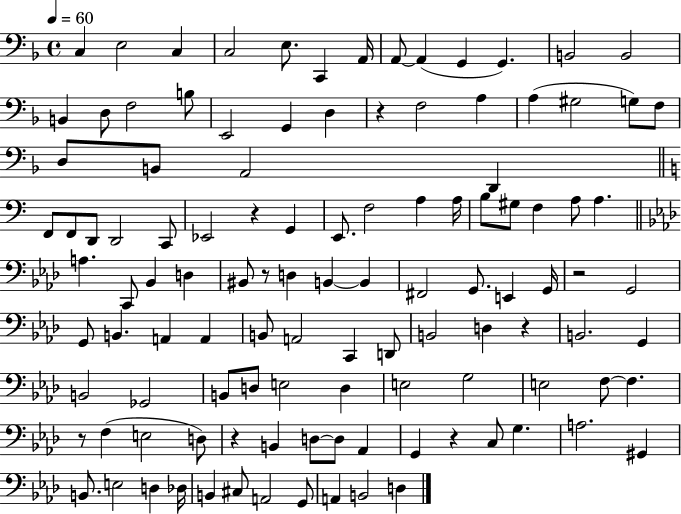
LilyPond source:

{
  \clef bass
  \time 4/4
  \defaultTimeSignature
  \key f \major
  \tempo 4 = 60
  c4 e2 c4 | c2 e8. c,4 a,16 | a,8~ a,4( g,4 g,4.) | b,2 b,2 | \break b,4 d8 f2 b8 | e,2 g,4 d4 | r4 f2 a4 | a4( gis2 g8) f8 | \break d8 b,8 a,2 d,4 | \bar "||" \break \key c \major f,8 f,8 d,8 d,2 c,8 | ees,2 r4 g,4 | e,8. f2 a4 a16 | b8 gis8 f4 a8 a4. | \break \bar "||" \break \key aes \major a4. c,8 bes,4 d4 | bis,8 r8 d4 b,4~ b,4 | fis,2 g,8. e,4 g,16 | r2 g,2 | \break g,8 b,4. a,4 a,4 | b,8 a,2 c,4 d,8 | b,2 d4 r4 | b,2. g,4 | \break b,2 ges,2 | b,8 d8 e2 d4 | e2 g2 | e2 f8~ f4. | \break r8 f4( e2 d8) | r4 b,4 d8~ d8 aes,4 | g,4 r4 c8 g4. | a2. gis,4 | \break b,8. e2 d4 des16 | b,4 cis8 a,2 g,8 | a,4 b,2 d4 | \bar "|."
}